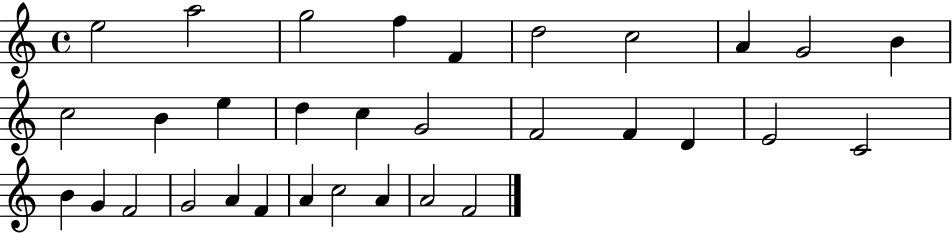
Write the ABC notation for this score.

X:1
T:
M:C
L:1/8
K:C
e4 a4 | g4 f2 F2 | d4 c4 | A2 G4 B2 |
c4 B2 e2 | d2 c2 G4 | F4 F2 D2 | E4 C4 |
B2 G2 F4 | G4 A2 F2 | A2 c4 A2 | A4 F4 |]